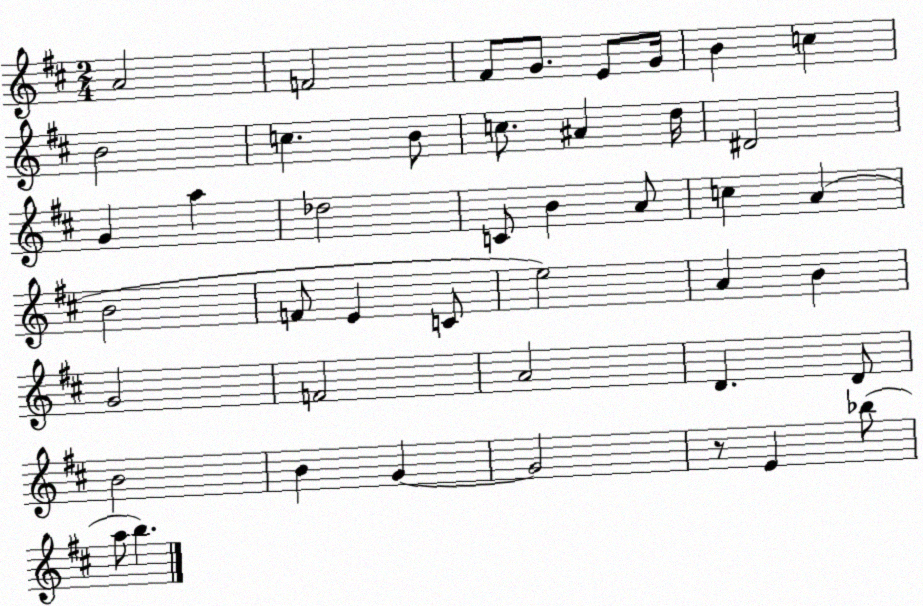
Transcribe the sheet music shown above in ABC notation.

X:1
T:
M:2/4
L:1/8
K:D
A4 | =F4 | F G3/2 E G/2 | B2 =c2 |
B4 | =c3 B | =c3/2 ^A2 d/2 | ^D4 |
G2 a2 | _d4 | =C B2 A | =c2 (A2 |
B4 | =F E2 =C | e4) | A2 B2 |
G4 | =F4 | A4 | D3 D |
B4 | B2 G2- | G4 | z E2 (_b |
a b3) |]